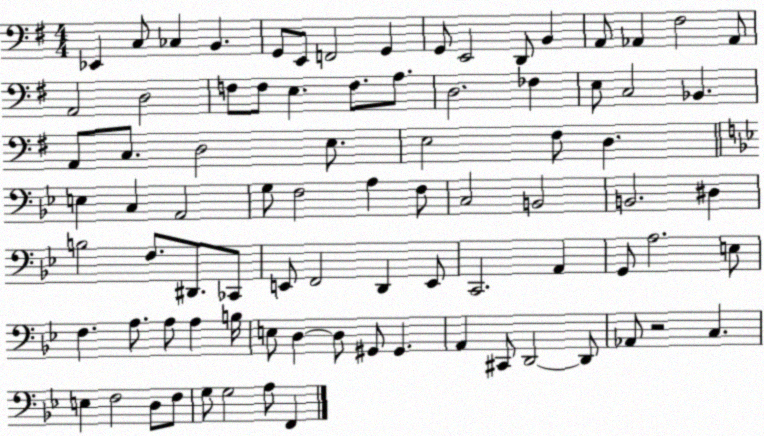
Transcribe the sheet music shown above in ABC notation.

X:1
T:
M:4/4
L:1/8
K:G clef=bass
_E,,2 C, _C,2 B,,3 | G,, E,, =F,,4 G,,2 | G,, E,,4 D,, B,,2 | A,, _A,,2 F,4 _A,, |
A,,4 D,4 | =F, =F, E,3 =F,3/2 A,3/2 | D,6 _F,2 | E, C,4 _B,,3 |
A,, C,3/2 D,4 E,3/2 | E,4 F, D,3 ||
K:Bb clef=bass
=E,2 C,2 A,,4 | G, F,4 A,2 F, | C,4 =B,,4 | =B,,6 ^D,2 |
=B,4 F,3/2 ^D,,3/2 _C,, | =E,, F,,4 D,,2 =E,, | C,,6 A,,2 | G,, A,6 =E, |
F,3 A,3/2 A, A,2 =B,/2 | =E, D,2- D, ^G,, ^G,,3 | A,,2 ^C,, D,,4- D,, | _A,, z4 C,3 |
=E,2 F,4 D, F, | G, G,4 A, F,,2 |]